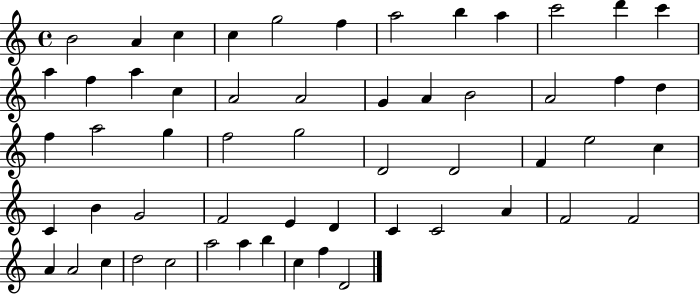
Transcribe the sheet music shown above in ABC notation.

X:1
T:
M:C
L:1/8
K:C
B4 A2 c2 | c2 g4 f2 | a4 b2 a2 | c'4 d'2 c'2 |
a2 f2 a2 c2 | A4 A4 | G2 A2 B4 | A4 f2 d2 |
f2 a4 g2 | f4 g4 | D4 D4 | F2 e4 c2 |
C2 B2 G4 | F4 E2 D2 | C2 C4 A2 | F4 F4 |
A2 A4 c2 | d4 c4 | a4 a2 b2 | c2 f2 D4 |]